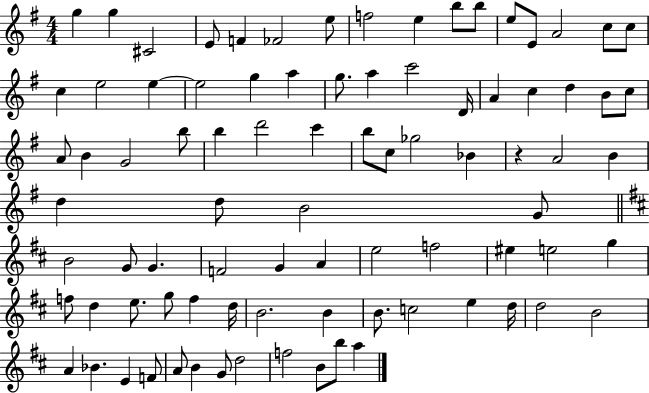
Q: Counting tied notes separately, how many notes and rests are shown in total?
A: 86